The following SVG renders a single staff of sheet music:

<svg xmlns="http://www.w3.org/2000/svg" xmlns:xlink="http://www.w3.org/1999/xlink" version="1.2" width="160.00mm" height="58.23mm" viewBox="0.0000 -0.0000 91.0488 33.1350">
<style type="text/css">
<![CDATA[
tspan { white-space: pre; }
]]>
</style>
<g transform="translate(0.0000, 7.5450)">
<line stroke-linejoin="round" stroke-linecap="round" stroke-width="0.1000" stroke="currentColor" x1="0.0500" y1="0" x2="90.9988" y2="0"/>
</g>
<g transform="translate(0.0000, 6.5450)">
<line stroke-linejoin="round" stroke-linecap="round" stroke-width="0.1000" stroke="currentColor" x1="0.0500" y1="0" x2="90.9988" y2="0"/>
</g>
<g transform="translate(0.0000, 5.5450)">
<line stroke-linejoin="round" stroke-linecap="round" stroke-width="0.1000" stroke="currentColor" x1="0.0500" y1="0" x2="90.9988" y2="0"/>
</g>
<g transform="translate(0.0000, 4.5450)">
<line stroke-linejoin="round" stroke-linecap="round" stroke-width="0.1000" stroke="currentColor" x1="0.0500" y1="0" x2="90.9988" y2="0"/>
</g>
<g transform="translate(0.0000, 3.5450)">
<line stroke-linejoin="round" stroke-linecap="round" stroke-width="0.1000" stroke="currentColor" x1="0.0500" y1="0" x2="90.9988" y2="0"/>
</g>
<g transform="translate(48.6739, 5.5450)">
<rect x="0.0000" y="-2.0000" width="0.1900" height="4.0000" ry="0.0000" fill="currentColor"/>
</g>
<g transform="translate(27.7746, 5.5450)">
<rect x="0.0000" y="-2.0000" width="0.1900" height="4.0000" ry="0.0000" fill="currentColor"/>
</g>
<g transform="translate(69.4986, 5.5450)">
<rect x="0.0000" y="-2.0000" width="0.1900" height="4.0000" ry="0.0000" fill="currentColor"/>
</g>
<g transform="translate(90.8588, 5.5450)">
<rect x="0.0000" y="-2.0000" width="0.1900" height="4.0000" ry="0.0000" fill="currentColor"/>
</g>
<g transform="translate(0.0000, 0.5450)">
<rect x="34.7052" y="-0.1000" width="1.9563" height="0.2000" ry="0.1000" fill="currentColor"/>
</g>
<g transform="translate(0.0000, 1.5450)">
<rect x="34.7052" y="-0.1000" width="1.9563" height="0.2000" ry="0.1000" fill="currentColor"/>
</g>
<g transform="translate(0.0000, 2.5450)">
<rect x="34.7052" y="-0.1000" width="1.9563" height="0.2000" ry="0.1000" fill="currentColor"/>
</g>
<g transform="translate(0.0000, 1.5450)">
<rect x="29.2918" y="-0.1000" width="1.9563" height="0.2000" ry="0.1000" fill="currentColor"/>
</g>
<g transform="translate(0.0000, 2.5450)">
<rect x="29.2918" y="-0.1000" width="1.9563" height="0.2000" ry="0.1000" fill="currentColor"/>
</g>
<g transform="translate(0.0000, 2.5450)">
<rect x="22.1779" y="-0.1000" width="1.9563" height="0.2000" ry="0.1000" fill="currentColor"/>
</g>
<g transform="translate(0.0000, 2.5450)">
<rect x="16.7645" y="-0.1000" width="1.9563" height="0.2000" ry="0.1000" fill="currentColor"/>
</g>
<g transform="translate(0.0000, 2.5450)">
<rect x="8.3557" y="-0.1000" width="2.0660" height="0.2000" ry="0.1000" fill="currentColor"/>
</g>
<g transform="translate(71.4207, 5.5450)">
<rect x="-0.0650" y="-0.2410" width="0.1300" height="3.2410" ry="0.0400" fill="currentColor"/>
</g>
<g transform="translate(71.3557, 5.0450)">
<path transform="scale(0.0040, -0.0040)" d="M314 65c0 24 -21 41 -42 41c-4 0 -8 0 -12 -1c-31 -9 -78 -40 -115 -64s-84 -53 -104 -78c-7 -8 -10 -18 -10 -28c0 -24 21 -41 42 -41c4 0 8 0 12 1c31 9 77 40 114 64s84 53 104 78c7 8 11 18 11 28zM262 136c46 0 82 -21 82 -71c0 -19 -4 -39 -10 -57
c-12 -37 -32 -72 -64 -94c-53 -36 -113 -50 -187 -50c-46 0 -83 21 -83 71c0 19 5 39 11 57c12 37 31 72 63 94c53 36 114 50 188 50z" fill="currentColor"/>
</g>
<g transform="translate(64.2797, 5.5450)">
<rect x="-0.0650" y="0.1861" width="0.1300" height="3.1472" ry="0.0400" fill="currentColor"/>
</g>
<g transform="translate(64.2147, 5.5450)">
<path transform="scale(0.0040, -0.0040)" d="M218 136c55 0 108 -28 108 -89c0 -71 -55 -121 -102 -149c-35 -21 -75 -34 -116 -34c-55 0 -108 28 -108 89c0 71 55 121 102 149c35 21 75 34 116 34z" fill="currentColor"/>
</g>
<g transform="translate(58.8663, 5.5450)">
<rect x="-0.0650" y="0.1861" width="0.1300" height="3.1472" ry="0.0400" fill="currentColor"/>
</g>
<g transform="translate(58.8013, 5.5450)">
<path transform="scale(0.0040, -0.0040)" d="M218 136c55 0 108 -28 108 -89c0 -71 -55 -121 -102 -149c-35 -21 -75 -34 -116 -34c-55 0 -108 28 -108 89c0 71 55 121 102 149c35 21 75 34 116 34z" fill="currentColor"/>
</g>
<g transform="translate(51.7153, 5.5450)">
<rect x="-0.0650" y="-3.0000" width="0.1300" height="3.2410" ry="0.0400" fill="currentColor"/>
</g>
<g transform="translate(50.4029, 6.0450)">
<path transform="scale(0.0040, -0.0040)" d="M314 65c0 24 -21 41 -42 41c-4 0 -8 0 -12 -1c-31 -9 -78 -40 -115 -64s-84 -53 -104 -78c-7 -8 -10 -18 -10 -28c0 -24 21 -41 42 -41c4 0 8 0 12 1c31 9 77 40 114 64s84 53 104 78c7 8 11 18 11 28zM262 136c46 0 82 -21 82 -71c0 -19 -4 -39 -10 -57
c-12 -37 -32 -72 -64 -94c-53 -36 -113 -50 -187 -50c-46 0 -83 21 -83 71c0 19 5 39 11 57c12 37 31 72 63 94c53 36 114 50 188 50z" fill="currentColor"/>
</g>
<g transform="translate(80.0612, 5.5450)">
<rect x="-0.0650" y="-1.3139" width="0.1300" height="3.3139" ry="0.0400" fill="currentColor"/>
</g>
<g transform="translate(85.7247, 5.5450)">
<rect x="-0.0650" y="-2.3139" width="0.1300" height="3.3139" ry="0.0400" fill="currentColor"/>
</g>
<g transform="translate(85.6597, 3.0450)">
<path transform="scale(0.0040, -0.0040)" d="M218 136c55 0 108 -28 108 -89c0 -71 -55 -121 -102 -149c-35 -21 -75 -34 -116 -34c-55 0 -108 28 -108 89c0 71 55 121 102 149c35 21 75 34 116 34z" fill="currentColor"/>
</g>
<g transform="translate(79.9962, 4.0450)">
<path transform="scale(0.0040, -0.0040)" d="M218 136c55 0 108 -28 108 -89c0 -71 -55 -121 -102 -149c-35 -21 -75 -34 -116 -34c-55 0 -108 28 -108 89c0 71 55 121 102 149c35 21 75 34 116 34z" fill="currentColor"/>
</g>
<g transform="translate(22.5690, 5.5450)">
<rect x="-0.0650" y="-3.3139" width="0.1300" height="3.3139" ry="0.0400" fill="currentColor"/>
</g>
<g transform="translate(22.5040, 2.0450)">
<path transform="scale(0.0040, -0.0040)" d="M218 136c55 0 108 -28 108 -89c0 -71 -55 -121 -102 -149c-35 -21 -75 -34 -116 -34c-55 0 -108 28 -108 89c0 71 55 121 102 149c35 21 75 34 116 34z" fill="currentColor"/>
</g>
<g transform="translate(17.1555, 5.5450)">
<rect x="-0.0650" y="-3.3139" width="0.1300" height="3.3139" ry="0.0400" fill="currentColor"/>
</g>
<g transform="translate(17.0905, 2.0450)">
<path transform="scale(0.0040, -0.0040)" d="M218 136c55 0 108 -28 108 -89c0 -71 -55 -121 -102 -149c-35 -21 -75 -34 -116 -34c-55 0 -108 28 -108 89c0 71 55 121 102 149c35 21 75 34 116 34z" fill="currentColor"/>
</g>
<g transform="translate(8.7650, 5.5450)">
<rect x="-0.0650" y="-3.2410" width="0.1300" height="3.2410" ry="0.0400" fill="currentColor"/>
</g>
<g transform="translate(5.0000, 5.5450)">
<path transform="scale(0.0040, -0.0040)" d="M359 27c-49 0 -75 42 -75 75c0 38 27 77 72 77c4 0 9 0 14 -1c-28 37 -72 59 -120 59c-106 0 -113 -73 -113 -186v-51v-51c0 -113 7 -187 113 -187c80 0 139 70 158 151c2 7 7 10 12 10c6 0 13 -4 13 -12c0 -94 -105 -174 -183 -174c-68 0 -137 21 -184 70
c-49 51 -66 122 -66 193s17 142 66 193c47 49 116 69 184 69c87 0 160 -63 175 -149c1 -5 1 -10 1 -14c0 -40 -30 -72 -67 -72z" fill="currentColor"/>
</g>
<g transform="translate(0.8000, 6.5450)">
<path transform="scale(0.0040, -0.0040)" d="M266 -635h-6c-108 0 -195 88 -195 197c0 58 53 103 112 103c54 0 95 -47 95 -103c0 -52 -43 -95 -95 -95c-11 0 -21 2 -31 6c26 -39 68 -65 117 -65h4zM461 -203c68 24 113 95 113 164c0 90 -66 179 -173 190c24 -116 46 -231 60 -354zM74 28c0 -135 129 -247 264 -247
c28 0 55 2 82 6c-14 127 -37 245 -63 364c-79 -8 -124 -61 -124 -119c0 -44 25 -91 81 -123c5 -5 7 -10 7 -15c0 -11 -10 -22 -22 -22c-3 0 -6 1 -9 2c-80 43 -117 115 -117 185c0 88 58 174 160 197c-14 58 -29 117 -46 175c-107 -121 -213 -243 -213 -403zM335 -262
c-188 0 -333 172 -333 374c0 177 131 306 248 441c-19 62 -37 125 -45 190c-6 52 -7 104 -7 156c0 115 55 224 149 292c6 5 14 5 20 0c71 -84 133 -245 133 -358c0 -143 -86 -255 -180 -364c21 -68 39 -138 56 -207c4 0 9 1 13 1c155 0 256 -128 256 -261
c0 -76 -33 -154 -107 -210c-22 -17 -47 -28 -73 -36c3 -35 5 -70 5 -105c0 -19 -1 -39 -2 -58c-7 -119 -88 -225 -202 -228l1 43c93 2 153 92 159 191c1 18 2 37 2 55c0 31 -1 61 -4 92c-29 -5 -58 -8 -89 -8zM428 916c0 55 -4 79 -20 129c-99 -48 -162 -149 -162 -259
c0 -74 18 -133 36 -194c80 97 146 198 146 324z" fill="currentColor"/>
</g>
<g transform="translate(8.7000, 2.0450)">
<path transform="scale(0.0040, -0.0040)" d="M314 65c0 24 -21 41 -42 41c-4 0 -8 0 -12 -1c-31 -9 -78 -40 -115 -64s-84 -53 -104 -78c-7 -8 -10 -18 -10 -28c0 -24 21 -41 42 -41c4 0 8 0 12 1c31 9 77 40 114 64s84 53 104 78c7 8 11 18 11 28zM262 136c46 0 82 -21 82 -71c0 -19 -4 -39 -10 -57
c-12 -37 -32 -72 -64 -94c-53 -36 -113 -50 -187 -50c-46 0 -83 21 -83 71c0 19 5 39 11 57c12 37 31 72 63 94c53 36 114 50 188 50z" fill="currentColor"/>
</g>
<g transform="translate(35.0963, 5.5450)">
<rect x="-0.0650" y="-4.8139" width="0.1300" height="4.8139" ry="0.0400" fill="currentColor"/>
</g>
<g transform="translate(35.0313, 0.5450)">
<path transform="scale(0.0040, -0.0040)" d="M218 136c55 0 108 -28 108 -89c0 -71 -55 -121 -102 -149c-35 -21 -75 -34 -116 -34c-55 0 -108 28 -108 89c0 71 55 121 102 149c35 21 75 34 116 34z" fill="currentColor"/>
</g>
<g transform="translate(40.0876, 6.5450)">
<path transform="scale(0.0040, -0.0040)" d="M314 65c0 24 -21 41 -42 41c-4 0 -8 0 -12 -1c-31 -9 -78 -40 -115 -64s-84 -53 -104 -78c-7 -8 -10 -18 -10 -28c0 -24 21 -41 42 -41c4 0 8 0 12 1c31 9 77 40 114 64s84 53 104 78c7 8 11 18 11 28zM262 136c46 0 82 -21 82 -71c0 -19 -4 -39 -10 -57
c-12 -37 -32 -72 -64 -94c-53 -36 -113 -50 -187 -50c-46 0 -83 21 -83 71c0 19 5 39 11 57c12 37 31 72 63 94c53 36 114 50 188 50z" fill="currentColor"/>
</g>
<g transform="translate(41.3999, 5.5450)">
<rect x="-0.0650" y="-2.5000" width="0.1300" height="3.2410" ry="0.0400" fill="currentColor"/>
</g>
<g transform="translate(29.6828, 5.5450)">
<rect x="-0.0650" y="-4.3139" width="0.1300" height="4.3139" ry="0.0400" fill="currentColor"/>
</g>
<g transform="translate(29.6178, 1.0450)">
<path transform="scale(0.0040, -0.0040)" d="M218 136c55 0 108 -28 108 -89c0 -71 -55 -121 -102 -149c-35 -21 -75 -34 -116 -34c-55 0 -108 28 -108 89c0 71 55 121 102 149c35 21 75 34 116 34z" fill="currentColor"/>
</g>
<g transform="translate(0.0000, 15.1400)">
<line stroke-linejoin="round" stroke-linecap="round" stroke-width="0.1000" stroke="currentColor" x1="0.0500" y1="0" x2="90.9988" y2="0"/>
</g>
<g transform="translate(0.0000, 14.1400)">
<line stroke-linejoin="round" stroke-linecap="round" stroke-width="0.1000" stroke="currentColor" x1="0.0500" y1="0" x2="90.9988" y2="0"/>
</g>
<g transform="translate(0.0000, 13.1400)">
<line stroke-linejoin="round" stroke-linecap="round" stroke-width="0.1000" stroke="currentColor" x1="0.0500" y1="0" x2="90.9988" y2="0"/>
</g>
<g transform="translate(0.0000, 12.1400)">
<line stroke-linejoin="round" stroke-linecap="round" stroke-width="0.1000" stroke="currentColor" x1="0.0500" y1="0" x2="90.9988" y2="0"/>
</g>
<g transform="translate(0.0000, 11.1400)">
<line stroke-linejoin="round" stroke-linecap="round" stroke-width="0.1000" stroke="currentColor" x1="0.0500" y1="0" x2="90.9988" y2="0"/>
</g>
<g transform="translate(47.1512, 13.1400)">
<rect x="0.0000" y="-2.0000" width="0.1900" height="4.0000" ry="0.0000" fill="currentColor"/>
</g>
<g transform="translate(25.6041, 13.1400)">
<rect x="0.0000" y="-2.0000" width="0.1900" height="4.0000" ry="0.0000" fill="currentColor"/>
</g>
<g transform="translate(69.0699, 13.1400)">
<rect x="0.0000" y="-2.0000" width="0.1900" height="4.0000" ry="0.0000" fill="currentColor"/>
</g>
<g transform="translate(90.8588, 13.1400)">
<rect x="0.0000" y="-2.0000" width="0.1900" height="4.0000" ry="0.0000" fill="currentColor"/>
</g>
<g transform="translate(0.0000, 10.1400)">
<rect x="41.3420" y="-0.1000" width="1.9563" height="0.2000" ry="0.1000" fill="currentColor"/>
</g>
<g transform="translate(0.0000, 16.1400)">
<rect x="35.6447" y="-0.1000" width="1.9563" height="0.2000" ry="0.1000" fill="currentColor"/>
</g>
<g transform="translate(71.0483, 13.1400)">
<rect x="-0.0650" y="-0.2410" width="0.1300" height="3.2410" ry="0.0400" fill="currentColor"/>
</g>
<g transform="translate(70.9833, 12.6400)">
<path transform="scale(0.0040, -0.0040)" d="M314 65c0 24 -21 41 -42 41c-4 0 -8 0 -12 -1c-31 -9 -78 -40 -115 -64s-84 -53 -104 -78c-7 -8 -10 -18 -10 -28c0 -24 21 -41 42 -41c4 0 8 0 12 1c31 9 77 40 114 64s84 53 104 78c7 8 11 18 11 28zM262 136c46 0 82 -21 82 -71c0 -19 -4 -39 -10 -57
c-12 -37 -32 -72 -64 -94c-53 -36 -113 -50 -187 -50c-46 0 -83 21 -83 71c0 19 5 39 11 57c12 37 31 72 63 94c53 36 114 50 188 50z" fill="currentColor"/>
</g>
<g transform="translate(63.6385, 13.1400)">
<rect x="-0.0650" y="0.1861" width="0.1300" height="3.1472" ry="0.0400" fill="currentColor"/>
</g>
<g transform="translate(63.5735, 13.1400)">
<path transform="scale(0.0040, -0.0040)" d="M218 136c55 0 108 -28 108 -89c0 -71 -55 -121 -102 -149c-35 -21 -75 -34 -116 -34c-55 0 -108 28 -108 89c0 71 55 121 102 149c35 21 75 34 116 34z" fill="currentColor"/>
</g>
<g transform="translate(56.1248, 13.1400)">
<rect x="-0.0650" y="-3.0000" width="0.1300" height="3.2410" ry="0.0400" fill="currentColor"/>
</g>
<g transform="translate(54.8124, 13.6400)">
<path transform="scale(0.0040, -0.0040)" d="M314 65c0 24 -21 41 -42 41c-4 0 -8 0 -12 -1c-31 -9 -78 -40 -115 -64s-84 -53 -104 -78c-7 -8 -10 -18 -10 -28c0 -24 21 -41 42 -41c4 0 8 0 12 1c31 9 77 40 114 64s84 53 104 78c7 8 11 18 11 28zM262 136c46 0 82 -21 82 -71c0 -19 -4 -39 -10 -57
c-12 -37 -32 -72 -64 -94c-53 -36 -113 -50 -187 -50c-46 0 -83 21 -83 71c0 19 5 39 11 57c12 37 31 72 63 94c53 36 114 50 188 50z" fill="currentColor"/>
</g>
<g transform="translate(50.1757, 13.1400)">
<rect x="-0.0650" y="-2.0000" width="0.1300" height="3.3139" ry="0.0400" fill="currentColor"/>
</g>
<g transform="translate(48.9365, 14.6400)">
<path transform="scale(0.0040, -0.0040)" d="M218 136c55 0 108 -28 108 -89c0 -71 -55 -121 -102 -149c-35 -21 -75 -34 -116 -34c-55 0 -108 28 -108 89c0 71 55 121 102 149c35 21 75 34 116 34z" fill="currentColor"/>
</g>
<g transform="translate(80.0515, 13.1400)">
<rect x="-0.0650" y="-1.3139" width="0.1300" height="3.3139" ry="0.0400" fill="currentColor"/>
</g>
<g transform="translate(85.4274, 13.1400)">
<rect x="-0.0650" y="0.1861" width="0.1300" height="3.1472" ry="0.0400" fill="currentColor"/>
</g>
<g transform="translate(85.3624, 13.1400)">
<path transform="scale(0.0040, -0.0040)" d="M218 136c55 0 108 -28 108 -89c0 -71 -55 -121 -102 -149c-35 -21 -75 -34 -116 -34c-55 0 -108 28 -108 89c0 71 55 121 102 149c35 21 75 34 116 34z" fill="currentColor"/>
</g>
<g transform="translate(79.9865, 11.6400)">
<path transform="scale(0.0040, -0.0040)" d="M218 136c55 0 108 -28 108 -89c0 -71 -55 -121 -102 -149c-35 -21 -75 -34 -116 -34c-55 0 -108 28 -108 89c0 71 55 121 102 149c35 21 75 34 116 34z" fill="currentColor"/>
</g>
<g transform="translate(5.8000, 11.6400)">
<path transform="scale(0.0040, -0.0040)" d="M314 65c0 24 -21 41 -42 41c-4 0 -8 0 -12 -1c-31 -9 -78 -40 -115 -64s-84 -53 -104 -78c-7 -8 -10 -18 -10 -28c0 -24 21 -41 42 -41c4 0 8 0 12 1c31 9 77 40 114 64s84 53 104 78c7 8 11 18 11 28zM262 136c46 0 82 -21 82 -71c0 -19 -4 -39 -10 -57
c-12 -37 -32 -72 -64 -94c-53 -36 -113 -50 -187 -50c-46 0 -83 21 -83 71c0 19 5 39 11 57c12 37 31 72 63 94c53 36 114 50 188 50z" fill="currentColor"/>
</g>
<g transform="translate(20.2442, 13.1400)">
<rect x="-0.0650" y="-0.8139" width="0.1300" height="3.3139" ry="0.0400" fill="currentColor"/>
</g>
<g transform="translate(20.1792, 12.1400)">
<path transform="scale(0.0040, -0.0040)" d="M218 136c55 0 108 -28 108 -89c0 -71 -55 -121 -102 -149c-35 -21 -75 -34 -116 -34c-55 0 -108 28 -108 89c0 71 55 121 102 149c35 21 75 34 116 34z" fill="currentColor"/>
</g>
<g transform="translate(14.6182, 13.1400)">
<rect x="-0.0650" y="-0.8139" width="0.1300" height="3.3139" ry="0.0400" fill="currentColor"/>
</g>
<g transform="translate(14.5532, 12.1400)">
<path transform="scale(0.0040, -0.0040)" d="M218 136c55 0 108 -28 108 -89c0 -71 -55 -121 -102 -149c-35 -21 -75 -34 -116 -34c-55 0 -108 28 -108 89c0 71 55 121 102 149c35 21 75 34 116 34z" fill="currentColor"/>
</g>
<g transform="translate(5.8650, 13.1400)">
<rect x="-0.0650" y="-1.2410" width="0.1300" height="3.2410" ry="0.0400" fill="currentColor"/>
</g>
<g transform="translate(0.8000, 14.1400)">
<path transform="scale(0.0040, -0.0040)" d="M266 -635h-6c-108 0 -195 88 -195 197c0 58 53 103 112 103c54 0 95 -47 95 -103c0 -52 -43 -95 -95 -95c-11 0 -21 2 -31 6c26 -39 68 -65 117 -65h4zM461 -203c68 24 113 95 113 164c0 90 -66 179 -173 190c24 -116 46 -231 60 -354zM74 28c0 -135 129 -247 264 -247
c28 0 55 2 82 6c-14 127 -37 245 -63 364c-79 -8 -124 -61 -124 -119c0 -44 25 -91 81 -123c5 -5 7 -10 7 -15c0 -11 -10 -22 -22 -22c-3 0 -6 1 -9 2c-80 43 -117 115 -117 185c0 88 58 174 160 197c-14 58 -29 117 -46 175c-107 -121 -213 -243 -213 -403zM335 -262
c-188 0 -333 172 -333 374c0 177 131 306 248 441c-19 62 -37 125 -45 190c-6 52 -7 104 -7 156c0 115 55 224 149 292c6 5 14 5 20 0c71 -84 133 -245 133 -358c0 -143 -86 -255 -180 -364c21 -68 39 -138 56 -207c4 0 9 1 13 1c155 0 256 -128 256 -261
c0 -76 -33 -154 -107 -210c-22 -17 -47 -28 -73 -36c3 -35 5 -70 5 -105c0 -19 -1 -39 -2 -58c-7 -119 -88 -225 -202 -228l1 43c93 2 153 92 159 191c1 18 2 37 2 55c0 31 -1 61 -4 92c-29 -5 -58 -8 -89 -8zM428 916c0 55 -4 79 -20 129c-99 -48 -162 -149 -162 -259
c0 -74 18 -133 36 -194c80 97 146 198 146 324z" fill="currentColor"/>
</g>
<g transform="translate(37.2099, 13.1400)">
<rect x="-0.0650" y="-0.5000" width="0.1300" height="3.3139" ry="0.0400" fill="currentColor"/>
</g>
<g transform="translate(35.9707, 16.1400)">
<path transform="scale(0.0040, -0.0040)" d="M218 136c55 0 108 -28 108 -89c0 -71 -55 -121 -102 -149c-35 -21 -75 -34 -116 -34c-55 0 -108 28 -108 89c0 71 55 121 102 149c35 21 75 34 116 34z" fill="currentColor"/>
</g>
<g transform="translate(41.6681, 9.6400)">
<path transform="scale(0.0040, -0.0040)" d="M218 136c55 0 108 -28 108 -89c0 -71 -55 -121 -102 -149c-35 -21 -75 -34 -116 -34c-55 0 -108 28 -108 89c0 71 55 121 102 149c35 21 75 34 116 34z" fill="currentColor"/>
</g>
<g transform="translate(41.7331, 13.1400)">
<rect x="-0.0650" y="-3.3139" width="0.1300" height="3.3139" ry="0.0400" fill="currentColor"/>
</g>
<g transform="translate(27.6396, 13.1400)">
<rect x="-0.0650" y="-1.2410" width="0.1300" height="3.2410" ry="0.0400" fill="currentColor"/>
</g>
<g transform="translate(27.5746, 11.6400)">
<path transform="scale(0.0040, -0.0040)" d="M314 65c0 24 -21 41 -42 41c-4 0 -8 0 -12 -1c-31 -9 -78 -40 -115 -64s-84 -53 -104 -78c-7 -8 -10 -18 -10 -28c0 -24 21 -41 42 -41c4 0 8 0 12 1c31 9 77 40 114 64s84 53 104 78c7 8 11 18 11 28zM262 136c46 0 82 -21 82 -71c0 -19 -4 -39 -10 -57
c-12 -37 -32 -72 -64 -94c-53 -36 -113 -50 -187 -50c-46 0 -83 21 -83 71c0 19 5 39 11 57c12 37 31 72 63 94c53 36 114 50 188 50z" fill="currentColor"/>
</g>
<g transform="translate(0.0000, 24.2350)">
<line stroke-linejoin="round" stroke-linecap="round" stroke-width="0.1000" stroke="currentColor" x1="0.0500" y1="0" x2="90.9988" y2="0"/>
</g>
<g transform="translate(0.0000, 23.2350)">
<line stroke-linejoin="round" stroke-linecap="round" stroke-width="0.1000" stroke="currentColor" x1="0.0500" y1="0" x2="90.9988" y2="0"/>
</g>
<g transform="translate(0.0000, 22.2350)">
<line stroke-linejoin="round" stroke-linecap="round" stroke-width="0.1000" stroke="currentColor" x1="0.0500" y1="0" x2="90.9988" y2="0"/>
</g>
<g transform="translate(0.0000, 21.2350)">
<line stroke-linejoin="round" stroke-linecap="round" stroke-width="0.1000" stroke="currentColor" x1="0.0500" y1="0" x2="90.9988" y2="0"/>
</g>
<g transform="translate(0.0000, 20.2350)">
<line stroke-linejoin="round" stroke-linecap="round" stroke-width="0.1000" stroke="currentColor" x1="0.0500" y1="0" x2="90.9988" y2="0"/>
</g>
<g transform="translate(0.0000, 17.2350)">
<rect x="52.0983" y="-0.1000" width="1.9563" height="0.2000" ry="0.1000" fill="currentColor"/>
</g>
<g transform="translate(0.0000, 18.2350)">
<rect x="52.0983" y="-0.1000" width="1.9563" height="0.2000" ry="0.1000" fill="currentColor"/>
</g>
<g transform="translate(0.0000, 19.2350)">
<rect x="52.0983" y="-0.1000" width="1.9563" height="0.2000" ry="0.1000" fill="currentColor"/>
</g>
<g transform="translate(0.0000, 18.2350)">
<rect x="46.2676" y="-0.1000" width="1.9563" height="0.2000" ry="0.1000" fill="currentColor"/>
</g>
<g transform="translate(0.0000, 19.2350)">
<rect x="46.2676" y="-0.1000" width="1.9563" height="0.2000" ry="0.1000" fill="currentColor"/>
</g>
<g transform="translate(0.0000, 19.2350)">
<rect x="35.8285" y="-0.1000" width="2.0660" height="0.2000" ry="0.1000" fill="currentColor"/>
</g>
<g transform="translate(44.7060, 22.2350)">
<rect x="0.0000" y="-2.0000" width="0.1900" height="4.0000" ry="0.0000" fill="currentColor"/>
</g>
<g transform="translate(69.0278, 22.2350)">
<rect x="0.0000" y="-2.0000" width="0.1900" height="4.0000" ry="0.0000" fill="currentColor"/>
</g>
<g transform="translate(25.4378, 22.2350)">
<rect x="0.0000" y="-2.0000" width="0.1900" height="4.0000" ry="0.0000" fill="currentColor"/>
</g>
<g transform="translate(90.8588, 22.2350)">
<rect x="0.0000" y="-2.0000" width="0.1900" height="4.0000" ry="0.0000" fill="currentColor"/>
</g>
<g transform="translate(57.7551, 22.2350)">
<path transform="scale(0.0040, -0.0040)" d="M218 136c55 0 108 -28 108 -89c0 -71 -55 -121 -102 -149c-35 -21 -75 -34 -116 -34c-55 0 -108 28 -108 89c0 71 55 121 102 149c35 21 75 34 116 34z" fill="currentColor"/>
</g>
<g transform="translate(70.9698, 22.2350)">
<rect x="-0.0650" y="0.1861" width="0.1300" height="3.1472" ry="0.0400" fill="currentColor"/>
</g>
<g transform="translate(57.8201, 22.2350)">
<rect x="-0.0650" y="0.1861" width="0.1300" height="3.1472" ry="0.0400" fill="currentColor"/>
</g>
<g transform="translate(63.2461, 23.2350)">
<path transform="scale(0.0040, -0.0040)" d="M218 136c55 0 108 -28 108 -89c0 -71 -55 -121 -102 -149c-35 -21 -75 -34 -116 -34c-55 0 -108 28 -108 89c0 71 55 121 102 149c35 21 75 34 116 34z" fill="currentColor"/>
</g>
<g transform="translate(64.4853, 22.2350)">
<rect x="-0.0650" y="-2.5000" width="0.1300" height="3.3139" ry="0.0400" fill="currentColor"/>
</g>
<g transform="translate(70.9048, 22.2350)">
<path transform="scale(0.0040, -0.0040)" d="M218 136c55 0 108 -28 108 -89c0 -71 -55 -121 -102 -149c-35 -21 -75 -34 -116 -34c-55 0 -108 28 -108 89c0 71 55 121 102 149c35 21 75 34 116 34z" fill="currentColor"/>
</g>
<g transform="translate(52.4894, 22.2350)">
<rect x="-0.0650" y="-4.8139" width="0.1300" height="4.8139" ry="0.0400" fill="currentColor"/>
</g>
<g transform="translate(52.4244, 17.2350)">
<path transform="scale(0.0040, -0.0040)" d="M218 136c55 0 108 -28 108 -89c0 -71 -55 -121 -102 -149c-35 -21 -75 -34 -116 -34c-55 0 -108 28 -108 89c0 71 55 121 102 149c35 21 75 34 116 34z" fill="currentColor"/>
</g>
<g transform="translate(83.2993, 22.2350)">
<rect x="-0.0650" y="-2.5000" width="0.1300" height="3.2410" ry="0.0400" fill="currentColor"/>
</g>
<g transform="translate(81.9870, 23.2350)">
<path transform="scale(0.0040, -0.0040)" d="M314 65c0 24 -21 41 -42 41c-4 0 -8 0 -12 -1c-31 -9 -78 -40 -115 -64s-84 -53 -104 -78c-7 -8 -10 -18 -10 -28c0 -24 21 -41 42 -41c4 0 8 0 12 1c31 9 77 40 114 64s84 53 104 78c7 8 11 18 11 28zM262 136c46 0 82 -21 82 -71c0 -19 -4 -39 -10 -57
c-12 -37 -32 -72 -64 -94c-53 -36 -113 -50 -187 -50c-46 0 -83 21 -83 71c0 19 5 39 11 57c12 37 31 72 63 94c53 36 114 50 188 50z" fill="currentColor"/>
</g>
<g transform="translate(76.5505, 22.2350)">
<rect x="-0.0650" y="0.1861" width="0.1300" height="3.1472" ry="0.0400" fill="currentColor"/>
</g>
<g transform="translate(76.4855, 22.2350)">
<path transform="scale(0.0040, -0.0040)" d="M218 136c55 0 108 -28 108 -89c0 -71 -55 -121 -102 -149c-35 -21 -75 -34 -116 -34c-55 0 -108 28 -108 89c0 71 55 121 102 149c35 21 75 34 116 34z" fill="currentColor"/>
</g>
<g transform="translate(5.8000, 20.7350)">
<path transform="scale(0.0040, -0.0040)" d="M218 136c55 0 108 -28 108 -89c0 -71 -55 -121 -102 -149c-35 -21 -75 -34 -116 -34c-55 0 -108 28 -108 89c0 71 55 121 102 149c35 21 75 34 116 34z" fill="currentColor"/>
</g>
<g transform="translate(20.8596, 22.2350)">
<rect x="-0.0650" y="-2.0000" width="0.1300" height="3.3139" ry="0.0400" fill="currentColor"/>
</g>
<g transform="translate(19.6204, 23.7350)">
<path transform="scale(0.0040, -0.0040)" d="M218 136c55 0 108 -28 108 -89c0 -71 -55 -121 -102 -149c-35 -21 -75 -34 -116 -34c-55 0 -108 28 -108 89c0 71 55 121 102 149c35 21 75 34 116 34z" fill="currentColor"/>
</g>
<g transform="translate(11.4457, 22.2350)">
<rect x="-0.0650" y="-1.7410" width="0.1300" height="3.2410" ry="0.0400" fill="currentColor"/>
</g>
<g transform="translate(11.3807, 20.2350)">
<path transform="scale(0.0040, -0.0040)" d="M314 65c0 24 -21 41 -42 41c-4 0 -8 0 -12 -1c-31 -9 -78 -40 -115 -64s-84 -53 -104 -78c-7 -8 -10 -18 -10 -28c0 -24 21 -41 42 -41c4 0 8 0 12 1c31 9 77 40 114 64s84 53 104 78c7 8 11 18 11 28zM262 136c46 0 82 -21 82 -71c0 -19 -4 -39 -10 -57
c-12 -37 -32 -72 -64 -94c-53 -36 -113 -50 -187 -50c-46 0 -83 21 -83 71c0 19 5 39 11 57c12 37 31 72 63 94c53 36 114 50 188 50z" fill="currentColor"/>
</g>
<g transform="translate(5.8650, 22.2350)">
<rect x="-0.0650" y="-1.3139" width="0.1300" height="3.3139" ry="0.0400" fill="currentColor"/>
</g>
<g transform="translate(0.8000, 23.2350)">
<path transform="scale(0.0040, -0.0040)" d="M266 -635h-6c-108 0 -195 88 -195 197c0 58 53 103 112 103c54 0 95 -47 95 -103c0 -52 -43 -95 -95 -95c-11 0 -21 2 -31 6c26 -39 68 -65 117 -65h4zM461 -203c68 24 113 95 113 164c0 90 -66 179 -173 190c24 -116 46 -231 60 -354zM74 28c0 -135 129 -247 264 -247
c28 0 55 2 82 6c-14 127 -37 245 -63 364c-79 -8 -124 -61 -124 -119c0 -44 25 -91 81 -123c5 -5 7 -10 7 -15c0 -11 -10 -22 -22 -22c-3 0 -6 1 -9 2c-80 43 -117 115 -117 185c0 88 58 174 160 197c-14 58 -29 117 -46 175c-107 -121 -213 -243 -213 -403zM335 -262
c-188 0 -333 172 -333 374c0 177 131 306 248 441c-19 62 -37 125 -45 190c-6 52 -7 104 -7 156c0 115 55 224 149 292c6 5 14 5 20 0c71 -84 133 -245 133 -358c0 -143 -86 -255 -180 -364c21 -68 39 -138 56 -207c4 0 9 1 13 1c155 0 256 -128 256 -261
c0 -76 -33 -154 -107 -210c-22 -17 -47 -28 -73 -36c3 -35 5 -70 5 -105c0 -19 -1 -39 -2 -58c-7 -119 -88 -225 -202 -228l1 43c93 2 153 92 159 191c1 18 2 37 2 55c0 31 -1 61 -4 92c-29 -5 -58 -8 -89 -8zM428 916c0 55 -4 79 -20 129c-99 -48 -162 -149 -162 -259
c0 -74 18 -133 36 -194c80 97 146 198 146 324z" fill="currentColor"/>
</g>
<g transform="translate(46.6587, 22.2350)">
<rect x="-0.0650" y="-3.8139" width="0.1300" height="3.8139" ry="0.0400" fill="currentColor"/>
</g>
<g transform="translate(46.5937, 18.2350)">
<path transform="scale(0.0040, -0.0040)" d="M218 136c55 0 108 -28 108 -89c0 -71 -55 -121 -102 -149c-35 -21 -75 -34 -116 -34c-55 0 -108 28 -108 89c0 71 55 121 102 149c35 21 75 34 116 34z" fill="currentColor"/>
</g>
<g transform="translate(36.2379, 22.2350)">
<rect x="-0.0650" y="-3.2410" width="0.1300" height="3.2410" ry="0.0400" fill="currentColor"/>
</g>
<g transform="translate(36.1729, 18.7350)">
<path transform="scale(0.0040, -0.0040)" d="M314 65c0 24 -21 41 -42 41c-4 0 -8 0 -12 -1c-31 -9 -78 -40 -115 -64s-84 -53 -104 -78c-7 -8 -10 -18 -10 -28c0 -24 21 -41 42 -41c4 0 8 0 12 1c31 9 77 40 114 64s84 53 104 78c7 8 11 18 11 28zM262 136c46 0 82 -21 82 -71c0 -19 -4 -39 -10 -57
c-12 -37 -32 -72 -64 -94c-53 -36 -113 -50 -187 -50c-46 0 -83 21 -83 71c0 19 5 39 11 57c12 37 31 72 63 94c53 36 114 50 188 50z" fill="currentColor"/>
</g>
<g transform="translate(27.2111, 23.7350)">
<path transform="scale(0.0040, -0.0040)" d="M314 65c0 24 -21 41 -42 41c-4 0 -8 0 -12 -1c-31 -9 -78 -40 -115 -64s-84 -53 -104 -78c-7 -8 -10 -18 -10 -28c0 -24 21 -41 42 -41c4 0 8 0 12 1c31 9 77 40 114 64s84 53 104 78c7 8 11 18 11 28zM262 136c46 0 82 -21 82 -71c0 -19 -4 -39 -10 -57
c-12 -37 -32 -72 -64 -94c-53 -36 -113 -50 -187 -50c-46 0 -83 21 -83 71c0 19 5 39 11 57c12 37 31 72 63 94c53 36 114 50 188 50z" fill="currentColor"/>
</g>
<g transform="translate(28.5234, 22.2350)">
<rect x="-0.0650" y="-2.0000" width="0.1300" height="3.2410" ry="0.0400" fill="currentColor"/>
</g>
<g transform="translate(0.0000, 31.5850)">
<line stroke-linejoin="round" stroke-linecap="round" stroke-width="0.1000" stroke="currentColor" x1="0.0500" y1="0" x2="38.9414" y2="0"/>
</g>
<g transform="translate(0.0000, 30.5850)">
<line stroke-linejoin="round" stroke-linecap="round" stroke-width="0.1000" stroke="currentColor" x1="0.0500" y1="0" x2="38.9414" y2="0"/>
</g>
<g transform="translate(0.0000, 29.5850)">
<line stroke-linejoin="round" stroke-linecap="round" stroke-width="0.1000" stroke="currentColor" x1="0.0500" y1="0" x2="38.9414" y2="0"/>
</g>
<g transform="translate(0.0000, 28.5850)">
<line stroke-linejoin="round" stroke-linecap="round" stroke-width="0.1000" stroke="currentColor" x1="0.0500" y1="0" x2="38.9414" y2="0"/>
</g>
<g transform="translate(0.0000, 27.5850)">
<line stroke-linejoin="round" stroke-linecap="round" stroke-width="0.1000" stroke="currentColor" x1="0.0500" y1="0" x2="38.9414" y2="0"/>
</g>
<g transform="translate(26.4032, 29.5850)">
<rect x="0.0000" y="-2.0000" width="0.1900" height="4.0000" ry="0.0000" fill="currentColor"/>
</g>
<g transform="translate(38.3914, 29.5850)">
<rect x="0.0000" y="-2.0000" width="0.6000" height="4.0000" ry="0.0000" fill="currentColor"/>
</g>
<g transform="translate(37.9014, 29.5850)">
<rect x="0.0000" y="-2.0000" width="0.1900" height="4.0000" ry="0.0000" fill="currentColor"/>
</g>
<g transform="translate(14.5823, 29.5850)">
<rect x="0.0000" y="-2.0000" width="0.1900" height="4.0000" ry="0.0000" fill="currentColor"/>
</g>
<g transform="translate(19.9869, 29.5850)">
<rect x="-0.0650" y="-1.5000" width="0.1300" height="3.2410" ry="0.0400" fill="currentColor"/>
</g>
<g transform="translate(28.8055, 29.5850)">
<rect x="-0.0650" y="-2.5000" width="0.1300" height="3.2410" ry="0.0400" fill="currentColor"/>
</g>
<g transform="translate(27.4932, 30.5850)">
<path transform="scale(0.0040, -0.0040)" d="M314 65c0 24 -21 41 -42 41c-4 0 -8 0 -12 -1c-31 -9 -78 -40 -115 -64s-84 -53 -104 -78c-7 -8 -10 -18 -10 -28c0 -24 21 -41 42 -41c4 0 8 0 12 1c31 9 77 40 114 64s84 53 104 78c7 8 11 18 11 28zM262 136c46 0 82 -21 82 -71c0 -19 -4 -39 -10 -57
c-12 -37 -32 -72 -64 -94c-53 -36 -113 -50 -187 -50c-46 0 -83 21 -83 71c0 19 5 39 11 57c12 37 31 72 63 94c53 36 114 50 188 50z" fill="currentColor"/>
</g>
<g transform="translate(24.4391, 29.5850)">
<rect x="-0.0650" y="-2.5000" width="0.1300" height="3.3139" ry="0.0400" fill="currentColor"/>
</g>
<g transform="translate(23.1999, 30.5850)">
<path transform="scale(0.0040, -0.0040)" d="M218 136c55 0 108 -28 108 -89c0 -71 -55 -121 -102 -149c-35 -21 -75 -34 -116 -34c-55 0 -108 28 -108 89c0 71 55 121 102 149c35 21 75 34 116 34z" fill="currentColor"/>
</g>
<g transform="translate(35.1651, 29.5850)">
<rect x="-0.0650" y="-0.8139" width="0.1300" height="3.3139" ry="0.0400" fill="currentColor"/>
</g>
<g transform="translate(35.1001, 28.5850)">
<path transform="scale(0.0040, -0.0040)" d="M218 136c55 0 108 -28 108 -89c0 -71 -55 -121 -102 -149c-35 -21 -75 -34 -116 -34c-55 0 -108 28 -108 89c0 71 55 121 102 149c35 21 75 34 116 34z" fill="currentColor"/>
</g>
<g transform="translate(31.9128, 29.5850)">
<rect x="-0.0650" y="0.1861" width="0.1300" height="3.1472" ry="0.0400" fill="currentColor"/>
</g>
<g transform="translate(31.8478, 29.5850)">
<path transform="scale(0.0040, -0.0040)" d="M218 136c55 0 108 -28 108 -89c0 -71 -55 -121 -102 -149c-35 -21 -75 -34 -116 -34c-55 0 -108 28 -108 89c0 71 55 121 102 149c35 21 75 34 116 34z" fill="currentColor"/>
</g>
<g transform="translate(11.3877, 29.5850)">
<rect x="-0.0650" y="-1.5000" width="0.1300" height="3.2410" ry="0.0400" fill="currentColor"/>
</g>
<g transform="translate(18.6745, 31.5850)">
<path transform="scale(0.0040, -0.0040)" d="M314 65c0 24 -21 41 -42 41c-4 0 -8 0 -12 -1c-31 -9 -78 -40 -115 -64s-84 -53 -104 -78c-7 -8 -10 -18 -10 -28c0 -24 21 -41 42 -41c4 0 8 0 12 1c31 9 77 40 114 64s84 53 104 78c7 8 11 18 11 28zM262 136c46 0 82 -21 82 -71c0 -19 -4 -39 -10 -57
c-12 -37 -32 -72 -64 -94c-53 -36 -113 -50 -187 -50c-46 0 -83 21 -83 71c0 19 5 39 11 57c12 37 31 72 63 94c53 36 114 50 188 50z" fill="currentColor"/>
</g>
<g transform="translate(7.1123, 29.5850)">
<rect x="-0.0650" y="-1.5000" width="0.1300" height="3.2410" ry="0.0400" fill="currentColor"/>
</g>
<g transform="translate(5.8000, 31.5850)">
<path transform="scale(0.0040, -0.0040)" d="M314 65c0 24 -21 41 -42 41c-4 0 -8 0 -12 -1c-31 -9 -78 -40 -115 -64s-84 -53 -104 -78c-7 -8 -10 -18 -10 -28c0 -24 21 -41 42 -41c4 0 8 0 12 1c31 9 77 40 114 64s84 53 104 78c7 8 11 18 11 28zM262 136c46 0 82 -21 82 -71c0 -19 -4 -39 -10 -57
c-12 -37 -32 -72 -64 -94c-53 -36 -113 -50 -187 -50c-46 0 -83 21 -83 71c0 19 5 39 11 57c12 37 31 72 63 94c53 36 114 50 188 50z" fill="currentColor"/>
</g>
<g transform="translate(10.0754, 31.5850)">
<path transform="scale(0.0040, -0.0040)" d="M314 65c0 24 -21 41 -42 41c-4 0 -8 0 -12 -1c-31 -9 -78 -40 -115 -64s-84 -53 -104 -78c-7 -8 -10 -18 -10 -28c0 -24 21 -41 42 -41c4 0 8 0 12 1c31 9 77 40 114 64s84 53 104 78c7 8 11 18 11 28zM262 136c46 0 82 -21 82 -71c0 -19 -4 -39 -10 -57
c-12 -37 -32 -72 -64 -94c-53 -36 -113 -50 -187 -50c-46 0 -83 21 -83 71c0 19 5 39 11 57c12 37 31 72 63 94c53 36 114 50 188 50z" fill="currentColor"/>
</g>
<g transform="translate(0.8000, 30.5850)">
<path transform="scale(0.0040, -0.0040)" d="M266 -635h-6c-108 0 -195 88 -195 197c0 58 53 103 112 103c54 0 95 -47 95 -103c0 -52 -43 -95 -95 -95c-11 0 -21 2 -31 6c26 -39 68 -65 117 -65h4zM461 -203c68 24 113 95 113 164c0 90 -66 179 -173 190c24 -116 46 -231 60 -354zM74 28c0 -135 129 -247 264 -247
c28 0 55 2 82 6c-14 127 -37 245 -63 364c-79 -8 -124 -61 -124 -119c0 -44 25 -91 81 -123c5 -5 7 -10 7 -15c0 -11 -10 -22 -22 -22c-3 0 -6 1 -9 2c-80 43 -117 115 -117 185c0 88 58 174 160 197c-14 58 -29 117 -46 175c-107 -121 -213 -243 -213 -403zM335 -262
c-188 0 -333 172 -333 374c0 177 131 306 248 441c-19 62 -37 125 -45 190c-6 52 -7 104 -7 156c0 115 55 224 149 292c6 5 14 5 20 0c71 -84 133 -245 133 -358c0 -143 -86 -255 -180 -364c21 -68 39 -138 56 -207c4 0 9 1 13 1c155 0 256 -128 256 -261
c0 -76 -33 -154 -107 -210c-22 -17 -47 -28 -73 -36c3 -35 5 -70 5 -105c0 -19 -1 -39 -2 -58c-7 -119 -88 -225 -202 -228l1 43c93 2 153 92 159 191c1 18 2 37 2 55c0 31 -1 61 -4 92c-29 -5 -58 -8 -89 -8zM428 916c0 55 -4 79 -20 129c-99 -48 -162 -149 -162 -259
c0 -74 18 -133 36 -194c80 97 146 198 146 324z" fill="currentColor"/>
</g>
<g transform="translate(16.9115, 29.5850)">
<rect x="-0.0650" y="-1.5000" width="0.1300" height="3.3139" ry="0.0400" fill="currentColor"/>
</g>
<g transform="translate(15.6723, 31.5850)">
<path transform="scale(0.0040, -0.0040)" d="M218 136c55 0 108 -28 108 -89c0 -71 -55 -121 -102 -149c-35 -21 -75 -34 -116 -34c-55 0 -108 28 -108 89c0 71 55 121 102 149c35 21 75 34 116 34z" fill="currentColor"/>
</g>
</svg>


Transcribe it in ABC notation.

X:1
T:
M:C
L:1/8
K:C
b4 b2 b2 | d'2 e'2 G4 | A4 B2 B2 | c4 e2 g2 |
e4 d2 d2 | e4 C2 b2 | F2 A4 B2 | c4 e2 B2 |
e2 f4 F2 | F4 b4 | c'2 e'2 B2 G2 | B2 B2 G4 |
E4 E4 | E2 E4 G2 | G4 B2 d2 |]